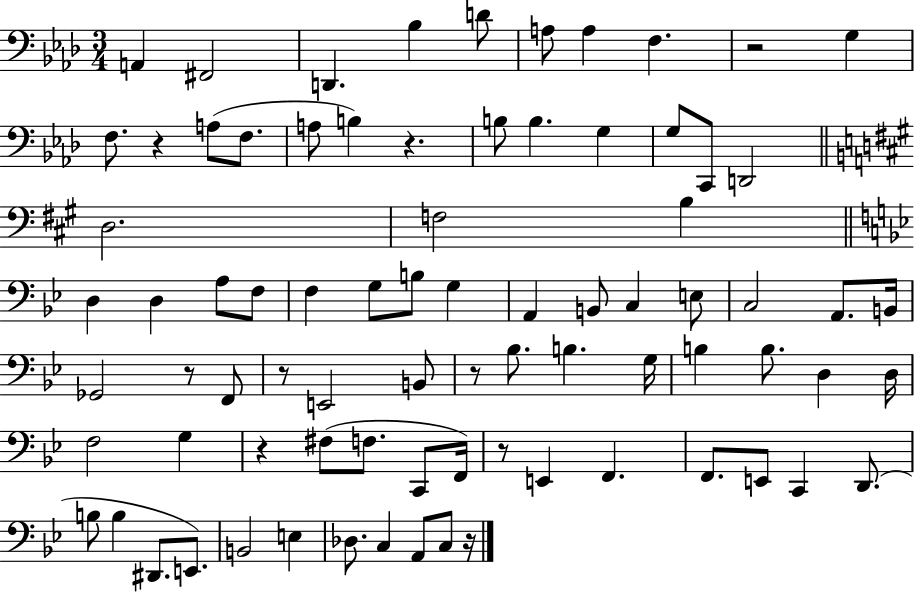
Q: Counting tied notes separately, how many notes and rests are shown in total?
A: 80